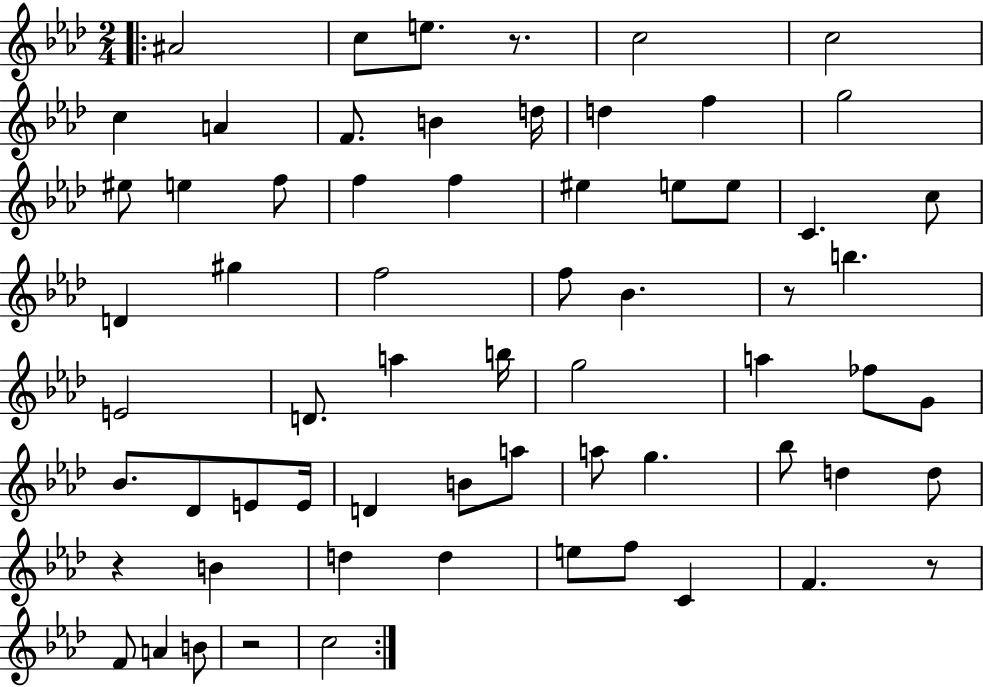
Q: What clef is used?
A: treble